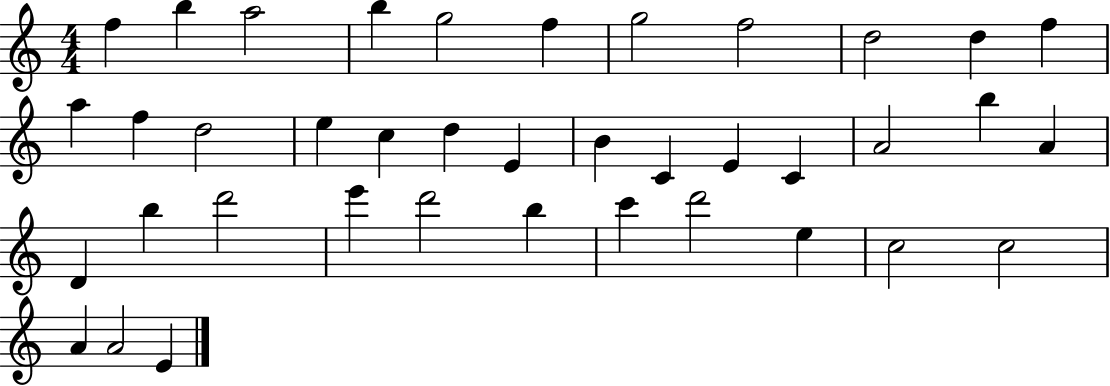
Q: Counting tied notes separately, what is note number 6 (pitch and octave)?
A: F5